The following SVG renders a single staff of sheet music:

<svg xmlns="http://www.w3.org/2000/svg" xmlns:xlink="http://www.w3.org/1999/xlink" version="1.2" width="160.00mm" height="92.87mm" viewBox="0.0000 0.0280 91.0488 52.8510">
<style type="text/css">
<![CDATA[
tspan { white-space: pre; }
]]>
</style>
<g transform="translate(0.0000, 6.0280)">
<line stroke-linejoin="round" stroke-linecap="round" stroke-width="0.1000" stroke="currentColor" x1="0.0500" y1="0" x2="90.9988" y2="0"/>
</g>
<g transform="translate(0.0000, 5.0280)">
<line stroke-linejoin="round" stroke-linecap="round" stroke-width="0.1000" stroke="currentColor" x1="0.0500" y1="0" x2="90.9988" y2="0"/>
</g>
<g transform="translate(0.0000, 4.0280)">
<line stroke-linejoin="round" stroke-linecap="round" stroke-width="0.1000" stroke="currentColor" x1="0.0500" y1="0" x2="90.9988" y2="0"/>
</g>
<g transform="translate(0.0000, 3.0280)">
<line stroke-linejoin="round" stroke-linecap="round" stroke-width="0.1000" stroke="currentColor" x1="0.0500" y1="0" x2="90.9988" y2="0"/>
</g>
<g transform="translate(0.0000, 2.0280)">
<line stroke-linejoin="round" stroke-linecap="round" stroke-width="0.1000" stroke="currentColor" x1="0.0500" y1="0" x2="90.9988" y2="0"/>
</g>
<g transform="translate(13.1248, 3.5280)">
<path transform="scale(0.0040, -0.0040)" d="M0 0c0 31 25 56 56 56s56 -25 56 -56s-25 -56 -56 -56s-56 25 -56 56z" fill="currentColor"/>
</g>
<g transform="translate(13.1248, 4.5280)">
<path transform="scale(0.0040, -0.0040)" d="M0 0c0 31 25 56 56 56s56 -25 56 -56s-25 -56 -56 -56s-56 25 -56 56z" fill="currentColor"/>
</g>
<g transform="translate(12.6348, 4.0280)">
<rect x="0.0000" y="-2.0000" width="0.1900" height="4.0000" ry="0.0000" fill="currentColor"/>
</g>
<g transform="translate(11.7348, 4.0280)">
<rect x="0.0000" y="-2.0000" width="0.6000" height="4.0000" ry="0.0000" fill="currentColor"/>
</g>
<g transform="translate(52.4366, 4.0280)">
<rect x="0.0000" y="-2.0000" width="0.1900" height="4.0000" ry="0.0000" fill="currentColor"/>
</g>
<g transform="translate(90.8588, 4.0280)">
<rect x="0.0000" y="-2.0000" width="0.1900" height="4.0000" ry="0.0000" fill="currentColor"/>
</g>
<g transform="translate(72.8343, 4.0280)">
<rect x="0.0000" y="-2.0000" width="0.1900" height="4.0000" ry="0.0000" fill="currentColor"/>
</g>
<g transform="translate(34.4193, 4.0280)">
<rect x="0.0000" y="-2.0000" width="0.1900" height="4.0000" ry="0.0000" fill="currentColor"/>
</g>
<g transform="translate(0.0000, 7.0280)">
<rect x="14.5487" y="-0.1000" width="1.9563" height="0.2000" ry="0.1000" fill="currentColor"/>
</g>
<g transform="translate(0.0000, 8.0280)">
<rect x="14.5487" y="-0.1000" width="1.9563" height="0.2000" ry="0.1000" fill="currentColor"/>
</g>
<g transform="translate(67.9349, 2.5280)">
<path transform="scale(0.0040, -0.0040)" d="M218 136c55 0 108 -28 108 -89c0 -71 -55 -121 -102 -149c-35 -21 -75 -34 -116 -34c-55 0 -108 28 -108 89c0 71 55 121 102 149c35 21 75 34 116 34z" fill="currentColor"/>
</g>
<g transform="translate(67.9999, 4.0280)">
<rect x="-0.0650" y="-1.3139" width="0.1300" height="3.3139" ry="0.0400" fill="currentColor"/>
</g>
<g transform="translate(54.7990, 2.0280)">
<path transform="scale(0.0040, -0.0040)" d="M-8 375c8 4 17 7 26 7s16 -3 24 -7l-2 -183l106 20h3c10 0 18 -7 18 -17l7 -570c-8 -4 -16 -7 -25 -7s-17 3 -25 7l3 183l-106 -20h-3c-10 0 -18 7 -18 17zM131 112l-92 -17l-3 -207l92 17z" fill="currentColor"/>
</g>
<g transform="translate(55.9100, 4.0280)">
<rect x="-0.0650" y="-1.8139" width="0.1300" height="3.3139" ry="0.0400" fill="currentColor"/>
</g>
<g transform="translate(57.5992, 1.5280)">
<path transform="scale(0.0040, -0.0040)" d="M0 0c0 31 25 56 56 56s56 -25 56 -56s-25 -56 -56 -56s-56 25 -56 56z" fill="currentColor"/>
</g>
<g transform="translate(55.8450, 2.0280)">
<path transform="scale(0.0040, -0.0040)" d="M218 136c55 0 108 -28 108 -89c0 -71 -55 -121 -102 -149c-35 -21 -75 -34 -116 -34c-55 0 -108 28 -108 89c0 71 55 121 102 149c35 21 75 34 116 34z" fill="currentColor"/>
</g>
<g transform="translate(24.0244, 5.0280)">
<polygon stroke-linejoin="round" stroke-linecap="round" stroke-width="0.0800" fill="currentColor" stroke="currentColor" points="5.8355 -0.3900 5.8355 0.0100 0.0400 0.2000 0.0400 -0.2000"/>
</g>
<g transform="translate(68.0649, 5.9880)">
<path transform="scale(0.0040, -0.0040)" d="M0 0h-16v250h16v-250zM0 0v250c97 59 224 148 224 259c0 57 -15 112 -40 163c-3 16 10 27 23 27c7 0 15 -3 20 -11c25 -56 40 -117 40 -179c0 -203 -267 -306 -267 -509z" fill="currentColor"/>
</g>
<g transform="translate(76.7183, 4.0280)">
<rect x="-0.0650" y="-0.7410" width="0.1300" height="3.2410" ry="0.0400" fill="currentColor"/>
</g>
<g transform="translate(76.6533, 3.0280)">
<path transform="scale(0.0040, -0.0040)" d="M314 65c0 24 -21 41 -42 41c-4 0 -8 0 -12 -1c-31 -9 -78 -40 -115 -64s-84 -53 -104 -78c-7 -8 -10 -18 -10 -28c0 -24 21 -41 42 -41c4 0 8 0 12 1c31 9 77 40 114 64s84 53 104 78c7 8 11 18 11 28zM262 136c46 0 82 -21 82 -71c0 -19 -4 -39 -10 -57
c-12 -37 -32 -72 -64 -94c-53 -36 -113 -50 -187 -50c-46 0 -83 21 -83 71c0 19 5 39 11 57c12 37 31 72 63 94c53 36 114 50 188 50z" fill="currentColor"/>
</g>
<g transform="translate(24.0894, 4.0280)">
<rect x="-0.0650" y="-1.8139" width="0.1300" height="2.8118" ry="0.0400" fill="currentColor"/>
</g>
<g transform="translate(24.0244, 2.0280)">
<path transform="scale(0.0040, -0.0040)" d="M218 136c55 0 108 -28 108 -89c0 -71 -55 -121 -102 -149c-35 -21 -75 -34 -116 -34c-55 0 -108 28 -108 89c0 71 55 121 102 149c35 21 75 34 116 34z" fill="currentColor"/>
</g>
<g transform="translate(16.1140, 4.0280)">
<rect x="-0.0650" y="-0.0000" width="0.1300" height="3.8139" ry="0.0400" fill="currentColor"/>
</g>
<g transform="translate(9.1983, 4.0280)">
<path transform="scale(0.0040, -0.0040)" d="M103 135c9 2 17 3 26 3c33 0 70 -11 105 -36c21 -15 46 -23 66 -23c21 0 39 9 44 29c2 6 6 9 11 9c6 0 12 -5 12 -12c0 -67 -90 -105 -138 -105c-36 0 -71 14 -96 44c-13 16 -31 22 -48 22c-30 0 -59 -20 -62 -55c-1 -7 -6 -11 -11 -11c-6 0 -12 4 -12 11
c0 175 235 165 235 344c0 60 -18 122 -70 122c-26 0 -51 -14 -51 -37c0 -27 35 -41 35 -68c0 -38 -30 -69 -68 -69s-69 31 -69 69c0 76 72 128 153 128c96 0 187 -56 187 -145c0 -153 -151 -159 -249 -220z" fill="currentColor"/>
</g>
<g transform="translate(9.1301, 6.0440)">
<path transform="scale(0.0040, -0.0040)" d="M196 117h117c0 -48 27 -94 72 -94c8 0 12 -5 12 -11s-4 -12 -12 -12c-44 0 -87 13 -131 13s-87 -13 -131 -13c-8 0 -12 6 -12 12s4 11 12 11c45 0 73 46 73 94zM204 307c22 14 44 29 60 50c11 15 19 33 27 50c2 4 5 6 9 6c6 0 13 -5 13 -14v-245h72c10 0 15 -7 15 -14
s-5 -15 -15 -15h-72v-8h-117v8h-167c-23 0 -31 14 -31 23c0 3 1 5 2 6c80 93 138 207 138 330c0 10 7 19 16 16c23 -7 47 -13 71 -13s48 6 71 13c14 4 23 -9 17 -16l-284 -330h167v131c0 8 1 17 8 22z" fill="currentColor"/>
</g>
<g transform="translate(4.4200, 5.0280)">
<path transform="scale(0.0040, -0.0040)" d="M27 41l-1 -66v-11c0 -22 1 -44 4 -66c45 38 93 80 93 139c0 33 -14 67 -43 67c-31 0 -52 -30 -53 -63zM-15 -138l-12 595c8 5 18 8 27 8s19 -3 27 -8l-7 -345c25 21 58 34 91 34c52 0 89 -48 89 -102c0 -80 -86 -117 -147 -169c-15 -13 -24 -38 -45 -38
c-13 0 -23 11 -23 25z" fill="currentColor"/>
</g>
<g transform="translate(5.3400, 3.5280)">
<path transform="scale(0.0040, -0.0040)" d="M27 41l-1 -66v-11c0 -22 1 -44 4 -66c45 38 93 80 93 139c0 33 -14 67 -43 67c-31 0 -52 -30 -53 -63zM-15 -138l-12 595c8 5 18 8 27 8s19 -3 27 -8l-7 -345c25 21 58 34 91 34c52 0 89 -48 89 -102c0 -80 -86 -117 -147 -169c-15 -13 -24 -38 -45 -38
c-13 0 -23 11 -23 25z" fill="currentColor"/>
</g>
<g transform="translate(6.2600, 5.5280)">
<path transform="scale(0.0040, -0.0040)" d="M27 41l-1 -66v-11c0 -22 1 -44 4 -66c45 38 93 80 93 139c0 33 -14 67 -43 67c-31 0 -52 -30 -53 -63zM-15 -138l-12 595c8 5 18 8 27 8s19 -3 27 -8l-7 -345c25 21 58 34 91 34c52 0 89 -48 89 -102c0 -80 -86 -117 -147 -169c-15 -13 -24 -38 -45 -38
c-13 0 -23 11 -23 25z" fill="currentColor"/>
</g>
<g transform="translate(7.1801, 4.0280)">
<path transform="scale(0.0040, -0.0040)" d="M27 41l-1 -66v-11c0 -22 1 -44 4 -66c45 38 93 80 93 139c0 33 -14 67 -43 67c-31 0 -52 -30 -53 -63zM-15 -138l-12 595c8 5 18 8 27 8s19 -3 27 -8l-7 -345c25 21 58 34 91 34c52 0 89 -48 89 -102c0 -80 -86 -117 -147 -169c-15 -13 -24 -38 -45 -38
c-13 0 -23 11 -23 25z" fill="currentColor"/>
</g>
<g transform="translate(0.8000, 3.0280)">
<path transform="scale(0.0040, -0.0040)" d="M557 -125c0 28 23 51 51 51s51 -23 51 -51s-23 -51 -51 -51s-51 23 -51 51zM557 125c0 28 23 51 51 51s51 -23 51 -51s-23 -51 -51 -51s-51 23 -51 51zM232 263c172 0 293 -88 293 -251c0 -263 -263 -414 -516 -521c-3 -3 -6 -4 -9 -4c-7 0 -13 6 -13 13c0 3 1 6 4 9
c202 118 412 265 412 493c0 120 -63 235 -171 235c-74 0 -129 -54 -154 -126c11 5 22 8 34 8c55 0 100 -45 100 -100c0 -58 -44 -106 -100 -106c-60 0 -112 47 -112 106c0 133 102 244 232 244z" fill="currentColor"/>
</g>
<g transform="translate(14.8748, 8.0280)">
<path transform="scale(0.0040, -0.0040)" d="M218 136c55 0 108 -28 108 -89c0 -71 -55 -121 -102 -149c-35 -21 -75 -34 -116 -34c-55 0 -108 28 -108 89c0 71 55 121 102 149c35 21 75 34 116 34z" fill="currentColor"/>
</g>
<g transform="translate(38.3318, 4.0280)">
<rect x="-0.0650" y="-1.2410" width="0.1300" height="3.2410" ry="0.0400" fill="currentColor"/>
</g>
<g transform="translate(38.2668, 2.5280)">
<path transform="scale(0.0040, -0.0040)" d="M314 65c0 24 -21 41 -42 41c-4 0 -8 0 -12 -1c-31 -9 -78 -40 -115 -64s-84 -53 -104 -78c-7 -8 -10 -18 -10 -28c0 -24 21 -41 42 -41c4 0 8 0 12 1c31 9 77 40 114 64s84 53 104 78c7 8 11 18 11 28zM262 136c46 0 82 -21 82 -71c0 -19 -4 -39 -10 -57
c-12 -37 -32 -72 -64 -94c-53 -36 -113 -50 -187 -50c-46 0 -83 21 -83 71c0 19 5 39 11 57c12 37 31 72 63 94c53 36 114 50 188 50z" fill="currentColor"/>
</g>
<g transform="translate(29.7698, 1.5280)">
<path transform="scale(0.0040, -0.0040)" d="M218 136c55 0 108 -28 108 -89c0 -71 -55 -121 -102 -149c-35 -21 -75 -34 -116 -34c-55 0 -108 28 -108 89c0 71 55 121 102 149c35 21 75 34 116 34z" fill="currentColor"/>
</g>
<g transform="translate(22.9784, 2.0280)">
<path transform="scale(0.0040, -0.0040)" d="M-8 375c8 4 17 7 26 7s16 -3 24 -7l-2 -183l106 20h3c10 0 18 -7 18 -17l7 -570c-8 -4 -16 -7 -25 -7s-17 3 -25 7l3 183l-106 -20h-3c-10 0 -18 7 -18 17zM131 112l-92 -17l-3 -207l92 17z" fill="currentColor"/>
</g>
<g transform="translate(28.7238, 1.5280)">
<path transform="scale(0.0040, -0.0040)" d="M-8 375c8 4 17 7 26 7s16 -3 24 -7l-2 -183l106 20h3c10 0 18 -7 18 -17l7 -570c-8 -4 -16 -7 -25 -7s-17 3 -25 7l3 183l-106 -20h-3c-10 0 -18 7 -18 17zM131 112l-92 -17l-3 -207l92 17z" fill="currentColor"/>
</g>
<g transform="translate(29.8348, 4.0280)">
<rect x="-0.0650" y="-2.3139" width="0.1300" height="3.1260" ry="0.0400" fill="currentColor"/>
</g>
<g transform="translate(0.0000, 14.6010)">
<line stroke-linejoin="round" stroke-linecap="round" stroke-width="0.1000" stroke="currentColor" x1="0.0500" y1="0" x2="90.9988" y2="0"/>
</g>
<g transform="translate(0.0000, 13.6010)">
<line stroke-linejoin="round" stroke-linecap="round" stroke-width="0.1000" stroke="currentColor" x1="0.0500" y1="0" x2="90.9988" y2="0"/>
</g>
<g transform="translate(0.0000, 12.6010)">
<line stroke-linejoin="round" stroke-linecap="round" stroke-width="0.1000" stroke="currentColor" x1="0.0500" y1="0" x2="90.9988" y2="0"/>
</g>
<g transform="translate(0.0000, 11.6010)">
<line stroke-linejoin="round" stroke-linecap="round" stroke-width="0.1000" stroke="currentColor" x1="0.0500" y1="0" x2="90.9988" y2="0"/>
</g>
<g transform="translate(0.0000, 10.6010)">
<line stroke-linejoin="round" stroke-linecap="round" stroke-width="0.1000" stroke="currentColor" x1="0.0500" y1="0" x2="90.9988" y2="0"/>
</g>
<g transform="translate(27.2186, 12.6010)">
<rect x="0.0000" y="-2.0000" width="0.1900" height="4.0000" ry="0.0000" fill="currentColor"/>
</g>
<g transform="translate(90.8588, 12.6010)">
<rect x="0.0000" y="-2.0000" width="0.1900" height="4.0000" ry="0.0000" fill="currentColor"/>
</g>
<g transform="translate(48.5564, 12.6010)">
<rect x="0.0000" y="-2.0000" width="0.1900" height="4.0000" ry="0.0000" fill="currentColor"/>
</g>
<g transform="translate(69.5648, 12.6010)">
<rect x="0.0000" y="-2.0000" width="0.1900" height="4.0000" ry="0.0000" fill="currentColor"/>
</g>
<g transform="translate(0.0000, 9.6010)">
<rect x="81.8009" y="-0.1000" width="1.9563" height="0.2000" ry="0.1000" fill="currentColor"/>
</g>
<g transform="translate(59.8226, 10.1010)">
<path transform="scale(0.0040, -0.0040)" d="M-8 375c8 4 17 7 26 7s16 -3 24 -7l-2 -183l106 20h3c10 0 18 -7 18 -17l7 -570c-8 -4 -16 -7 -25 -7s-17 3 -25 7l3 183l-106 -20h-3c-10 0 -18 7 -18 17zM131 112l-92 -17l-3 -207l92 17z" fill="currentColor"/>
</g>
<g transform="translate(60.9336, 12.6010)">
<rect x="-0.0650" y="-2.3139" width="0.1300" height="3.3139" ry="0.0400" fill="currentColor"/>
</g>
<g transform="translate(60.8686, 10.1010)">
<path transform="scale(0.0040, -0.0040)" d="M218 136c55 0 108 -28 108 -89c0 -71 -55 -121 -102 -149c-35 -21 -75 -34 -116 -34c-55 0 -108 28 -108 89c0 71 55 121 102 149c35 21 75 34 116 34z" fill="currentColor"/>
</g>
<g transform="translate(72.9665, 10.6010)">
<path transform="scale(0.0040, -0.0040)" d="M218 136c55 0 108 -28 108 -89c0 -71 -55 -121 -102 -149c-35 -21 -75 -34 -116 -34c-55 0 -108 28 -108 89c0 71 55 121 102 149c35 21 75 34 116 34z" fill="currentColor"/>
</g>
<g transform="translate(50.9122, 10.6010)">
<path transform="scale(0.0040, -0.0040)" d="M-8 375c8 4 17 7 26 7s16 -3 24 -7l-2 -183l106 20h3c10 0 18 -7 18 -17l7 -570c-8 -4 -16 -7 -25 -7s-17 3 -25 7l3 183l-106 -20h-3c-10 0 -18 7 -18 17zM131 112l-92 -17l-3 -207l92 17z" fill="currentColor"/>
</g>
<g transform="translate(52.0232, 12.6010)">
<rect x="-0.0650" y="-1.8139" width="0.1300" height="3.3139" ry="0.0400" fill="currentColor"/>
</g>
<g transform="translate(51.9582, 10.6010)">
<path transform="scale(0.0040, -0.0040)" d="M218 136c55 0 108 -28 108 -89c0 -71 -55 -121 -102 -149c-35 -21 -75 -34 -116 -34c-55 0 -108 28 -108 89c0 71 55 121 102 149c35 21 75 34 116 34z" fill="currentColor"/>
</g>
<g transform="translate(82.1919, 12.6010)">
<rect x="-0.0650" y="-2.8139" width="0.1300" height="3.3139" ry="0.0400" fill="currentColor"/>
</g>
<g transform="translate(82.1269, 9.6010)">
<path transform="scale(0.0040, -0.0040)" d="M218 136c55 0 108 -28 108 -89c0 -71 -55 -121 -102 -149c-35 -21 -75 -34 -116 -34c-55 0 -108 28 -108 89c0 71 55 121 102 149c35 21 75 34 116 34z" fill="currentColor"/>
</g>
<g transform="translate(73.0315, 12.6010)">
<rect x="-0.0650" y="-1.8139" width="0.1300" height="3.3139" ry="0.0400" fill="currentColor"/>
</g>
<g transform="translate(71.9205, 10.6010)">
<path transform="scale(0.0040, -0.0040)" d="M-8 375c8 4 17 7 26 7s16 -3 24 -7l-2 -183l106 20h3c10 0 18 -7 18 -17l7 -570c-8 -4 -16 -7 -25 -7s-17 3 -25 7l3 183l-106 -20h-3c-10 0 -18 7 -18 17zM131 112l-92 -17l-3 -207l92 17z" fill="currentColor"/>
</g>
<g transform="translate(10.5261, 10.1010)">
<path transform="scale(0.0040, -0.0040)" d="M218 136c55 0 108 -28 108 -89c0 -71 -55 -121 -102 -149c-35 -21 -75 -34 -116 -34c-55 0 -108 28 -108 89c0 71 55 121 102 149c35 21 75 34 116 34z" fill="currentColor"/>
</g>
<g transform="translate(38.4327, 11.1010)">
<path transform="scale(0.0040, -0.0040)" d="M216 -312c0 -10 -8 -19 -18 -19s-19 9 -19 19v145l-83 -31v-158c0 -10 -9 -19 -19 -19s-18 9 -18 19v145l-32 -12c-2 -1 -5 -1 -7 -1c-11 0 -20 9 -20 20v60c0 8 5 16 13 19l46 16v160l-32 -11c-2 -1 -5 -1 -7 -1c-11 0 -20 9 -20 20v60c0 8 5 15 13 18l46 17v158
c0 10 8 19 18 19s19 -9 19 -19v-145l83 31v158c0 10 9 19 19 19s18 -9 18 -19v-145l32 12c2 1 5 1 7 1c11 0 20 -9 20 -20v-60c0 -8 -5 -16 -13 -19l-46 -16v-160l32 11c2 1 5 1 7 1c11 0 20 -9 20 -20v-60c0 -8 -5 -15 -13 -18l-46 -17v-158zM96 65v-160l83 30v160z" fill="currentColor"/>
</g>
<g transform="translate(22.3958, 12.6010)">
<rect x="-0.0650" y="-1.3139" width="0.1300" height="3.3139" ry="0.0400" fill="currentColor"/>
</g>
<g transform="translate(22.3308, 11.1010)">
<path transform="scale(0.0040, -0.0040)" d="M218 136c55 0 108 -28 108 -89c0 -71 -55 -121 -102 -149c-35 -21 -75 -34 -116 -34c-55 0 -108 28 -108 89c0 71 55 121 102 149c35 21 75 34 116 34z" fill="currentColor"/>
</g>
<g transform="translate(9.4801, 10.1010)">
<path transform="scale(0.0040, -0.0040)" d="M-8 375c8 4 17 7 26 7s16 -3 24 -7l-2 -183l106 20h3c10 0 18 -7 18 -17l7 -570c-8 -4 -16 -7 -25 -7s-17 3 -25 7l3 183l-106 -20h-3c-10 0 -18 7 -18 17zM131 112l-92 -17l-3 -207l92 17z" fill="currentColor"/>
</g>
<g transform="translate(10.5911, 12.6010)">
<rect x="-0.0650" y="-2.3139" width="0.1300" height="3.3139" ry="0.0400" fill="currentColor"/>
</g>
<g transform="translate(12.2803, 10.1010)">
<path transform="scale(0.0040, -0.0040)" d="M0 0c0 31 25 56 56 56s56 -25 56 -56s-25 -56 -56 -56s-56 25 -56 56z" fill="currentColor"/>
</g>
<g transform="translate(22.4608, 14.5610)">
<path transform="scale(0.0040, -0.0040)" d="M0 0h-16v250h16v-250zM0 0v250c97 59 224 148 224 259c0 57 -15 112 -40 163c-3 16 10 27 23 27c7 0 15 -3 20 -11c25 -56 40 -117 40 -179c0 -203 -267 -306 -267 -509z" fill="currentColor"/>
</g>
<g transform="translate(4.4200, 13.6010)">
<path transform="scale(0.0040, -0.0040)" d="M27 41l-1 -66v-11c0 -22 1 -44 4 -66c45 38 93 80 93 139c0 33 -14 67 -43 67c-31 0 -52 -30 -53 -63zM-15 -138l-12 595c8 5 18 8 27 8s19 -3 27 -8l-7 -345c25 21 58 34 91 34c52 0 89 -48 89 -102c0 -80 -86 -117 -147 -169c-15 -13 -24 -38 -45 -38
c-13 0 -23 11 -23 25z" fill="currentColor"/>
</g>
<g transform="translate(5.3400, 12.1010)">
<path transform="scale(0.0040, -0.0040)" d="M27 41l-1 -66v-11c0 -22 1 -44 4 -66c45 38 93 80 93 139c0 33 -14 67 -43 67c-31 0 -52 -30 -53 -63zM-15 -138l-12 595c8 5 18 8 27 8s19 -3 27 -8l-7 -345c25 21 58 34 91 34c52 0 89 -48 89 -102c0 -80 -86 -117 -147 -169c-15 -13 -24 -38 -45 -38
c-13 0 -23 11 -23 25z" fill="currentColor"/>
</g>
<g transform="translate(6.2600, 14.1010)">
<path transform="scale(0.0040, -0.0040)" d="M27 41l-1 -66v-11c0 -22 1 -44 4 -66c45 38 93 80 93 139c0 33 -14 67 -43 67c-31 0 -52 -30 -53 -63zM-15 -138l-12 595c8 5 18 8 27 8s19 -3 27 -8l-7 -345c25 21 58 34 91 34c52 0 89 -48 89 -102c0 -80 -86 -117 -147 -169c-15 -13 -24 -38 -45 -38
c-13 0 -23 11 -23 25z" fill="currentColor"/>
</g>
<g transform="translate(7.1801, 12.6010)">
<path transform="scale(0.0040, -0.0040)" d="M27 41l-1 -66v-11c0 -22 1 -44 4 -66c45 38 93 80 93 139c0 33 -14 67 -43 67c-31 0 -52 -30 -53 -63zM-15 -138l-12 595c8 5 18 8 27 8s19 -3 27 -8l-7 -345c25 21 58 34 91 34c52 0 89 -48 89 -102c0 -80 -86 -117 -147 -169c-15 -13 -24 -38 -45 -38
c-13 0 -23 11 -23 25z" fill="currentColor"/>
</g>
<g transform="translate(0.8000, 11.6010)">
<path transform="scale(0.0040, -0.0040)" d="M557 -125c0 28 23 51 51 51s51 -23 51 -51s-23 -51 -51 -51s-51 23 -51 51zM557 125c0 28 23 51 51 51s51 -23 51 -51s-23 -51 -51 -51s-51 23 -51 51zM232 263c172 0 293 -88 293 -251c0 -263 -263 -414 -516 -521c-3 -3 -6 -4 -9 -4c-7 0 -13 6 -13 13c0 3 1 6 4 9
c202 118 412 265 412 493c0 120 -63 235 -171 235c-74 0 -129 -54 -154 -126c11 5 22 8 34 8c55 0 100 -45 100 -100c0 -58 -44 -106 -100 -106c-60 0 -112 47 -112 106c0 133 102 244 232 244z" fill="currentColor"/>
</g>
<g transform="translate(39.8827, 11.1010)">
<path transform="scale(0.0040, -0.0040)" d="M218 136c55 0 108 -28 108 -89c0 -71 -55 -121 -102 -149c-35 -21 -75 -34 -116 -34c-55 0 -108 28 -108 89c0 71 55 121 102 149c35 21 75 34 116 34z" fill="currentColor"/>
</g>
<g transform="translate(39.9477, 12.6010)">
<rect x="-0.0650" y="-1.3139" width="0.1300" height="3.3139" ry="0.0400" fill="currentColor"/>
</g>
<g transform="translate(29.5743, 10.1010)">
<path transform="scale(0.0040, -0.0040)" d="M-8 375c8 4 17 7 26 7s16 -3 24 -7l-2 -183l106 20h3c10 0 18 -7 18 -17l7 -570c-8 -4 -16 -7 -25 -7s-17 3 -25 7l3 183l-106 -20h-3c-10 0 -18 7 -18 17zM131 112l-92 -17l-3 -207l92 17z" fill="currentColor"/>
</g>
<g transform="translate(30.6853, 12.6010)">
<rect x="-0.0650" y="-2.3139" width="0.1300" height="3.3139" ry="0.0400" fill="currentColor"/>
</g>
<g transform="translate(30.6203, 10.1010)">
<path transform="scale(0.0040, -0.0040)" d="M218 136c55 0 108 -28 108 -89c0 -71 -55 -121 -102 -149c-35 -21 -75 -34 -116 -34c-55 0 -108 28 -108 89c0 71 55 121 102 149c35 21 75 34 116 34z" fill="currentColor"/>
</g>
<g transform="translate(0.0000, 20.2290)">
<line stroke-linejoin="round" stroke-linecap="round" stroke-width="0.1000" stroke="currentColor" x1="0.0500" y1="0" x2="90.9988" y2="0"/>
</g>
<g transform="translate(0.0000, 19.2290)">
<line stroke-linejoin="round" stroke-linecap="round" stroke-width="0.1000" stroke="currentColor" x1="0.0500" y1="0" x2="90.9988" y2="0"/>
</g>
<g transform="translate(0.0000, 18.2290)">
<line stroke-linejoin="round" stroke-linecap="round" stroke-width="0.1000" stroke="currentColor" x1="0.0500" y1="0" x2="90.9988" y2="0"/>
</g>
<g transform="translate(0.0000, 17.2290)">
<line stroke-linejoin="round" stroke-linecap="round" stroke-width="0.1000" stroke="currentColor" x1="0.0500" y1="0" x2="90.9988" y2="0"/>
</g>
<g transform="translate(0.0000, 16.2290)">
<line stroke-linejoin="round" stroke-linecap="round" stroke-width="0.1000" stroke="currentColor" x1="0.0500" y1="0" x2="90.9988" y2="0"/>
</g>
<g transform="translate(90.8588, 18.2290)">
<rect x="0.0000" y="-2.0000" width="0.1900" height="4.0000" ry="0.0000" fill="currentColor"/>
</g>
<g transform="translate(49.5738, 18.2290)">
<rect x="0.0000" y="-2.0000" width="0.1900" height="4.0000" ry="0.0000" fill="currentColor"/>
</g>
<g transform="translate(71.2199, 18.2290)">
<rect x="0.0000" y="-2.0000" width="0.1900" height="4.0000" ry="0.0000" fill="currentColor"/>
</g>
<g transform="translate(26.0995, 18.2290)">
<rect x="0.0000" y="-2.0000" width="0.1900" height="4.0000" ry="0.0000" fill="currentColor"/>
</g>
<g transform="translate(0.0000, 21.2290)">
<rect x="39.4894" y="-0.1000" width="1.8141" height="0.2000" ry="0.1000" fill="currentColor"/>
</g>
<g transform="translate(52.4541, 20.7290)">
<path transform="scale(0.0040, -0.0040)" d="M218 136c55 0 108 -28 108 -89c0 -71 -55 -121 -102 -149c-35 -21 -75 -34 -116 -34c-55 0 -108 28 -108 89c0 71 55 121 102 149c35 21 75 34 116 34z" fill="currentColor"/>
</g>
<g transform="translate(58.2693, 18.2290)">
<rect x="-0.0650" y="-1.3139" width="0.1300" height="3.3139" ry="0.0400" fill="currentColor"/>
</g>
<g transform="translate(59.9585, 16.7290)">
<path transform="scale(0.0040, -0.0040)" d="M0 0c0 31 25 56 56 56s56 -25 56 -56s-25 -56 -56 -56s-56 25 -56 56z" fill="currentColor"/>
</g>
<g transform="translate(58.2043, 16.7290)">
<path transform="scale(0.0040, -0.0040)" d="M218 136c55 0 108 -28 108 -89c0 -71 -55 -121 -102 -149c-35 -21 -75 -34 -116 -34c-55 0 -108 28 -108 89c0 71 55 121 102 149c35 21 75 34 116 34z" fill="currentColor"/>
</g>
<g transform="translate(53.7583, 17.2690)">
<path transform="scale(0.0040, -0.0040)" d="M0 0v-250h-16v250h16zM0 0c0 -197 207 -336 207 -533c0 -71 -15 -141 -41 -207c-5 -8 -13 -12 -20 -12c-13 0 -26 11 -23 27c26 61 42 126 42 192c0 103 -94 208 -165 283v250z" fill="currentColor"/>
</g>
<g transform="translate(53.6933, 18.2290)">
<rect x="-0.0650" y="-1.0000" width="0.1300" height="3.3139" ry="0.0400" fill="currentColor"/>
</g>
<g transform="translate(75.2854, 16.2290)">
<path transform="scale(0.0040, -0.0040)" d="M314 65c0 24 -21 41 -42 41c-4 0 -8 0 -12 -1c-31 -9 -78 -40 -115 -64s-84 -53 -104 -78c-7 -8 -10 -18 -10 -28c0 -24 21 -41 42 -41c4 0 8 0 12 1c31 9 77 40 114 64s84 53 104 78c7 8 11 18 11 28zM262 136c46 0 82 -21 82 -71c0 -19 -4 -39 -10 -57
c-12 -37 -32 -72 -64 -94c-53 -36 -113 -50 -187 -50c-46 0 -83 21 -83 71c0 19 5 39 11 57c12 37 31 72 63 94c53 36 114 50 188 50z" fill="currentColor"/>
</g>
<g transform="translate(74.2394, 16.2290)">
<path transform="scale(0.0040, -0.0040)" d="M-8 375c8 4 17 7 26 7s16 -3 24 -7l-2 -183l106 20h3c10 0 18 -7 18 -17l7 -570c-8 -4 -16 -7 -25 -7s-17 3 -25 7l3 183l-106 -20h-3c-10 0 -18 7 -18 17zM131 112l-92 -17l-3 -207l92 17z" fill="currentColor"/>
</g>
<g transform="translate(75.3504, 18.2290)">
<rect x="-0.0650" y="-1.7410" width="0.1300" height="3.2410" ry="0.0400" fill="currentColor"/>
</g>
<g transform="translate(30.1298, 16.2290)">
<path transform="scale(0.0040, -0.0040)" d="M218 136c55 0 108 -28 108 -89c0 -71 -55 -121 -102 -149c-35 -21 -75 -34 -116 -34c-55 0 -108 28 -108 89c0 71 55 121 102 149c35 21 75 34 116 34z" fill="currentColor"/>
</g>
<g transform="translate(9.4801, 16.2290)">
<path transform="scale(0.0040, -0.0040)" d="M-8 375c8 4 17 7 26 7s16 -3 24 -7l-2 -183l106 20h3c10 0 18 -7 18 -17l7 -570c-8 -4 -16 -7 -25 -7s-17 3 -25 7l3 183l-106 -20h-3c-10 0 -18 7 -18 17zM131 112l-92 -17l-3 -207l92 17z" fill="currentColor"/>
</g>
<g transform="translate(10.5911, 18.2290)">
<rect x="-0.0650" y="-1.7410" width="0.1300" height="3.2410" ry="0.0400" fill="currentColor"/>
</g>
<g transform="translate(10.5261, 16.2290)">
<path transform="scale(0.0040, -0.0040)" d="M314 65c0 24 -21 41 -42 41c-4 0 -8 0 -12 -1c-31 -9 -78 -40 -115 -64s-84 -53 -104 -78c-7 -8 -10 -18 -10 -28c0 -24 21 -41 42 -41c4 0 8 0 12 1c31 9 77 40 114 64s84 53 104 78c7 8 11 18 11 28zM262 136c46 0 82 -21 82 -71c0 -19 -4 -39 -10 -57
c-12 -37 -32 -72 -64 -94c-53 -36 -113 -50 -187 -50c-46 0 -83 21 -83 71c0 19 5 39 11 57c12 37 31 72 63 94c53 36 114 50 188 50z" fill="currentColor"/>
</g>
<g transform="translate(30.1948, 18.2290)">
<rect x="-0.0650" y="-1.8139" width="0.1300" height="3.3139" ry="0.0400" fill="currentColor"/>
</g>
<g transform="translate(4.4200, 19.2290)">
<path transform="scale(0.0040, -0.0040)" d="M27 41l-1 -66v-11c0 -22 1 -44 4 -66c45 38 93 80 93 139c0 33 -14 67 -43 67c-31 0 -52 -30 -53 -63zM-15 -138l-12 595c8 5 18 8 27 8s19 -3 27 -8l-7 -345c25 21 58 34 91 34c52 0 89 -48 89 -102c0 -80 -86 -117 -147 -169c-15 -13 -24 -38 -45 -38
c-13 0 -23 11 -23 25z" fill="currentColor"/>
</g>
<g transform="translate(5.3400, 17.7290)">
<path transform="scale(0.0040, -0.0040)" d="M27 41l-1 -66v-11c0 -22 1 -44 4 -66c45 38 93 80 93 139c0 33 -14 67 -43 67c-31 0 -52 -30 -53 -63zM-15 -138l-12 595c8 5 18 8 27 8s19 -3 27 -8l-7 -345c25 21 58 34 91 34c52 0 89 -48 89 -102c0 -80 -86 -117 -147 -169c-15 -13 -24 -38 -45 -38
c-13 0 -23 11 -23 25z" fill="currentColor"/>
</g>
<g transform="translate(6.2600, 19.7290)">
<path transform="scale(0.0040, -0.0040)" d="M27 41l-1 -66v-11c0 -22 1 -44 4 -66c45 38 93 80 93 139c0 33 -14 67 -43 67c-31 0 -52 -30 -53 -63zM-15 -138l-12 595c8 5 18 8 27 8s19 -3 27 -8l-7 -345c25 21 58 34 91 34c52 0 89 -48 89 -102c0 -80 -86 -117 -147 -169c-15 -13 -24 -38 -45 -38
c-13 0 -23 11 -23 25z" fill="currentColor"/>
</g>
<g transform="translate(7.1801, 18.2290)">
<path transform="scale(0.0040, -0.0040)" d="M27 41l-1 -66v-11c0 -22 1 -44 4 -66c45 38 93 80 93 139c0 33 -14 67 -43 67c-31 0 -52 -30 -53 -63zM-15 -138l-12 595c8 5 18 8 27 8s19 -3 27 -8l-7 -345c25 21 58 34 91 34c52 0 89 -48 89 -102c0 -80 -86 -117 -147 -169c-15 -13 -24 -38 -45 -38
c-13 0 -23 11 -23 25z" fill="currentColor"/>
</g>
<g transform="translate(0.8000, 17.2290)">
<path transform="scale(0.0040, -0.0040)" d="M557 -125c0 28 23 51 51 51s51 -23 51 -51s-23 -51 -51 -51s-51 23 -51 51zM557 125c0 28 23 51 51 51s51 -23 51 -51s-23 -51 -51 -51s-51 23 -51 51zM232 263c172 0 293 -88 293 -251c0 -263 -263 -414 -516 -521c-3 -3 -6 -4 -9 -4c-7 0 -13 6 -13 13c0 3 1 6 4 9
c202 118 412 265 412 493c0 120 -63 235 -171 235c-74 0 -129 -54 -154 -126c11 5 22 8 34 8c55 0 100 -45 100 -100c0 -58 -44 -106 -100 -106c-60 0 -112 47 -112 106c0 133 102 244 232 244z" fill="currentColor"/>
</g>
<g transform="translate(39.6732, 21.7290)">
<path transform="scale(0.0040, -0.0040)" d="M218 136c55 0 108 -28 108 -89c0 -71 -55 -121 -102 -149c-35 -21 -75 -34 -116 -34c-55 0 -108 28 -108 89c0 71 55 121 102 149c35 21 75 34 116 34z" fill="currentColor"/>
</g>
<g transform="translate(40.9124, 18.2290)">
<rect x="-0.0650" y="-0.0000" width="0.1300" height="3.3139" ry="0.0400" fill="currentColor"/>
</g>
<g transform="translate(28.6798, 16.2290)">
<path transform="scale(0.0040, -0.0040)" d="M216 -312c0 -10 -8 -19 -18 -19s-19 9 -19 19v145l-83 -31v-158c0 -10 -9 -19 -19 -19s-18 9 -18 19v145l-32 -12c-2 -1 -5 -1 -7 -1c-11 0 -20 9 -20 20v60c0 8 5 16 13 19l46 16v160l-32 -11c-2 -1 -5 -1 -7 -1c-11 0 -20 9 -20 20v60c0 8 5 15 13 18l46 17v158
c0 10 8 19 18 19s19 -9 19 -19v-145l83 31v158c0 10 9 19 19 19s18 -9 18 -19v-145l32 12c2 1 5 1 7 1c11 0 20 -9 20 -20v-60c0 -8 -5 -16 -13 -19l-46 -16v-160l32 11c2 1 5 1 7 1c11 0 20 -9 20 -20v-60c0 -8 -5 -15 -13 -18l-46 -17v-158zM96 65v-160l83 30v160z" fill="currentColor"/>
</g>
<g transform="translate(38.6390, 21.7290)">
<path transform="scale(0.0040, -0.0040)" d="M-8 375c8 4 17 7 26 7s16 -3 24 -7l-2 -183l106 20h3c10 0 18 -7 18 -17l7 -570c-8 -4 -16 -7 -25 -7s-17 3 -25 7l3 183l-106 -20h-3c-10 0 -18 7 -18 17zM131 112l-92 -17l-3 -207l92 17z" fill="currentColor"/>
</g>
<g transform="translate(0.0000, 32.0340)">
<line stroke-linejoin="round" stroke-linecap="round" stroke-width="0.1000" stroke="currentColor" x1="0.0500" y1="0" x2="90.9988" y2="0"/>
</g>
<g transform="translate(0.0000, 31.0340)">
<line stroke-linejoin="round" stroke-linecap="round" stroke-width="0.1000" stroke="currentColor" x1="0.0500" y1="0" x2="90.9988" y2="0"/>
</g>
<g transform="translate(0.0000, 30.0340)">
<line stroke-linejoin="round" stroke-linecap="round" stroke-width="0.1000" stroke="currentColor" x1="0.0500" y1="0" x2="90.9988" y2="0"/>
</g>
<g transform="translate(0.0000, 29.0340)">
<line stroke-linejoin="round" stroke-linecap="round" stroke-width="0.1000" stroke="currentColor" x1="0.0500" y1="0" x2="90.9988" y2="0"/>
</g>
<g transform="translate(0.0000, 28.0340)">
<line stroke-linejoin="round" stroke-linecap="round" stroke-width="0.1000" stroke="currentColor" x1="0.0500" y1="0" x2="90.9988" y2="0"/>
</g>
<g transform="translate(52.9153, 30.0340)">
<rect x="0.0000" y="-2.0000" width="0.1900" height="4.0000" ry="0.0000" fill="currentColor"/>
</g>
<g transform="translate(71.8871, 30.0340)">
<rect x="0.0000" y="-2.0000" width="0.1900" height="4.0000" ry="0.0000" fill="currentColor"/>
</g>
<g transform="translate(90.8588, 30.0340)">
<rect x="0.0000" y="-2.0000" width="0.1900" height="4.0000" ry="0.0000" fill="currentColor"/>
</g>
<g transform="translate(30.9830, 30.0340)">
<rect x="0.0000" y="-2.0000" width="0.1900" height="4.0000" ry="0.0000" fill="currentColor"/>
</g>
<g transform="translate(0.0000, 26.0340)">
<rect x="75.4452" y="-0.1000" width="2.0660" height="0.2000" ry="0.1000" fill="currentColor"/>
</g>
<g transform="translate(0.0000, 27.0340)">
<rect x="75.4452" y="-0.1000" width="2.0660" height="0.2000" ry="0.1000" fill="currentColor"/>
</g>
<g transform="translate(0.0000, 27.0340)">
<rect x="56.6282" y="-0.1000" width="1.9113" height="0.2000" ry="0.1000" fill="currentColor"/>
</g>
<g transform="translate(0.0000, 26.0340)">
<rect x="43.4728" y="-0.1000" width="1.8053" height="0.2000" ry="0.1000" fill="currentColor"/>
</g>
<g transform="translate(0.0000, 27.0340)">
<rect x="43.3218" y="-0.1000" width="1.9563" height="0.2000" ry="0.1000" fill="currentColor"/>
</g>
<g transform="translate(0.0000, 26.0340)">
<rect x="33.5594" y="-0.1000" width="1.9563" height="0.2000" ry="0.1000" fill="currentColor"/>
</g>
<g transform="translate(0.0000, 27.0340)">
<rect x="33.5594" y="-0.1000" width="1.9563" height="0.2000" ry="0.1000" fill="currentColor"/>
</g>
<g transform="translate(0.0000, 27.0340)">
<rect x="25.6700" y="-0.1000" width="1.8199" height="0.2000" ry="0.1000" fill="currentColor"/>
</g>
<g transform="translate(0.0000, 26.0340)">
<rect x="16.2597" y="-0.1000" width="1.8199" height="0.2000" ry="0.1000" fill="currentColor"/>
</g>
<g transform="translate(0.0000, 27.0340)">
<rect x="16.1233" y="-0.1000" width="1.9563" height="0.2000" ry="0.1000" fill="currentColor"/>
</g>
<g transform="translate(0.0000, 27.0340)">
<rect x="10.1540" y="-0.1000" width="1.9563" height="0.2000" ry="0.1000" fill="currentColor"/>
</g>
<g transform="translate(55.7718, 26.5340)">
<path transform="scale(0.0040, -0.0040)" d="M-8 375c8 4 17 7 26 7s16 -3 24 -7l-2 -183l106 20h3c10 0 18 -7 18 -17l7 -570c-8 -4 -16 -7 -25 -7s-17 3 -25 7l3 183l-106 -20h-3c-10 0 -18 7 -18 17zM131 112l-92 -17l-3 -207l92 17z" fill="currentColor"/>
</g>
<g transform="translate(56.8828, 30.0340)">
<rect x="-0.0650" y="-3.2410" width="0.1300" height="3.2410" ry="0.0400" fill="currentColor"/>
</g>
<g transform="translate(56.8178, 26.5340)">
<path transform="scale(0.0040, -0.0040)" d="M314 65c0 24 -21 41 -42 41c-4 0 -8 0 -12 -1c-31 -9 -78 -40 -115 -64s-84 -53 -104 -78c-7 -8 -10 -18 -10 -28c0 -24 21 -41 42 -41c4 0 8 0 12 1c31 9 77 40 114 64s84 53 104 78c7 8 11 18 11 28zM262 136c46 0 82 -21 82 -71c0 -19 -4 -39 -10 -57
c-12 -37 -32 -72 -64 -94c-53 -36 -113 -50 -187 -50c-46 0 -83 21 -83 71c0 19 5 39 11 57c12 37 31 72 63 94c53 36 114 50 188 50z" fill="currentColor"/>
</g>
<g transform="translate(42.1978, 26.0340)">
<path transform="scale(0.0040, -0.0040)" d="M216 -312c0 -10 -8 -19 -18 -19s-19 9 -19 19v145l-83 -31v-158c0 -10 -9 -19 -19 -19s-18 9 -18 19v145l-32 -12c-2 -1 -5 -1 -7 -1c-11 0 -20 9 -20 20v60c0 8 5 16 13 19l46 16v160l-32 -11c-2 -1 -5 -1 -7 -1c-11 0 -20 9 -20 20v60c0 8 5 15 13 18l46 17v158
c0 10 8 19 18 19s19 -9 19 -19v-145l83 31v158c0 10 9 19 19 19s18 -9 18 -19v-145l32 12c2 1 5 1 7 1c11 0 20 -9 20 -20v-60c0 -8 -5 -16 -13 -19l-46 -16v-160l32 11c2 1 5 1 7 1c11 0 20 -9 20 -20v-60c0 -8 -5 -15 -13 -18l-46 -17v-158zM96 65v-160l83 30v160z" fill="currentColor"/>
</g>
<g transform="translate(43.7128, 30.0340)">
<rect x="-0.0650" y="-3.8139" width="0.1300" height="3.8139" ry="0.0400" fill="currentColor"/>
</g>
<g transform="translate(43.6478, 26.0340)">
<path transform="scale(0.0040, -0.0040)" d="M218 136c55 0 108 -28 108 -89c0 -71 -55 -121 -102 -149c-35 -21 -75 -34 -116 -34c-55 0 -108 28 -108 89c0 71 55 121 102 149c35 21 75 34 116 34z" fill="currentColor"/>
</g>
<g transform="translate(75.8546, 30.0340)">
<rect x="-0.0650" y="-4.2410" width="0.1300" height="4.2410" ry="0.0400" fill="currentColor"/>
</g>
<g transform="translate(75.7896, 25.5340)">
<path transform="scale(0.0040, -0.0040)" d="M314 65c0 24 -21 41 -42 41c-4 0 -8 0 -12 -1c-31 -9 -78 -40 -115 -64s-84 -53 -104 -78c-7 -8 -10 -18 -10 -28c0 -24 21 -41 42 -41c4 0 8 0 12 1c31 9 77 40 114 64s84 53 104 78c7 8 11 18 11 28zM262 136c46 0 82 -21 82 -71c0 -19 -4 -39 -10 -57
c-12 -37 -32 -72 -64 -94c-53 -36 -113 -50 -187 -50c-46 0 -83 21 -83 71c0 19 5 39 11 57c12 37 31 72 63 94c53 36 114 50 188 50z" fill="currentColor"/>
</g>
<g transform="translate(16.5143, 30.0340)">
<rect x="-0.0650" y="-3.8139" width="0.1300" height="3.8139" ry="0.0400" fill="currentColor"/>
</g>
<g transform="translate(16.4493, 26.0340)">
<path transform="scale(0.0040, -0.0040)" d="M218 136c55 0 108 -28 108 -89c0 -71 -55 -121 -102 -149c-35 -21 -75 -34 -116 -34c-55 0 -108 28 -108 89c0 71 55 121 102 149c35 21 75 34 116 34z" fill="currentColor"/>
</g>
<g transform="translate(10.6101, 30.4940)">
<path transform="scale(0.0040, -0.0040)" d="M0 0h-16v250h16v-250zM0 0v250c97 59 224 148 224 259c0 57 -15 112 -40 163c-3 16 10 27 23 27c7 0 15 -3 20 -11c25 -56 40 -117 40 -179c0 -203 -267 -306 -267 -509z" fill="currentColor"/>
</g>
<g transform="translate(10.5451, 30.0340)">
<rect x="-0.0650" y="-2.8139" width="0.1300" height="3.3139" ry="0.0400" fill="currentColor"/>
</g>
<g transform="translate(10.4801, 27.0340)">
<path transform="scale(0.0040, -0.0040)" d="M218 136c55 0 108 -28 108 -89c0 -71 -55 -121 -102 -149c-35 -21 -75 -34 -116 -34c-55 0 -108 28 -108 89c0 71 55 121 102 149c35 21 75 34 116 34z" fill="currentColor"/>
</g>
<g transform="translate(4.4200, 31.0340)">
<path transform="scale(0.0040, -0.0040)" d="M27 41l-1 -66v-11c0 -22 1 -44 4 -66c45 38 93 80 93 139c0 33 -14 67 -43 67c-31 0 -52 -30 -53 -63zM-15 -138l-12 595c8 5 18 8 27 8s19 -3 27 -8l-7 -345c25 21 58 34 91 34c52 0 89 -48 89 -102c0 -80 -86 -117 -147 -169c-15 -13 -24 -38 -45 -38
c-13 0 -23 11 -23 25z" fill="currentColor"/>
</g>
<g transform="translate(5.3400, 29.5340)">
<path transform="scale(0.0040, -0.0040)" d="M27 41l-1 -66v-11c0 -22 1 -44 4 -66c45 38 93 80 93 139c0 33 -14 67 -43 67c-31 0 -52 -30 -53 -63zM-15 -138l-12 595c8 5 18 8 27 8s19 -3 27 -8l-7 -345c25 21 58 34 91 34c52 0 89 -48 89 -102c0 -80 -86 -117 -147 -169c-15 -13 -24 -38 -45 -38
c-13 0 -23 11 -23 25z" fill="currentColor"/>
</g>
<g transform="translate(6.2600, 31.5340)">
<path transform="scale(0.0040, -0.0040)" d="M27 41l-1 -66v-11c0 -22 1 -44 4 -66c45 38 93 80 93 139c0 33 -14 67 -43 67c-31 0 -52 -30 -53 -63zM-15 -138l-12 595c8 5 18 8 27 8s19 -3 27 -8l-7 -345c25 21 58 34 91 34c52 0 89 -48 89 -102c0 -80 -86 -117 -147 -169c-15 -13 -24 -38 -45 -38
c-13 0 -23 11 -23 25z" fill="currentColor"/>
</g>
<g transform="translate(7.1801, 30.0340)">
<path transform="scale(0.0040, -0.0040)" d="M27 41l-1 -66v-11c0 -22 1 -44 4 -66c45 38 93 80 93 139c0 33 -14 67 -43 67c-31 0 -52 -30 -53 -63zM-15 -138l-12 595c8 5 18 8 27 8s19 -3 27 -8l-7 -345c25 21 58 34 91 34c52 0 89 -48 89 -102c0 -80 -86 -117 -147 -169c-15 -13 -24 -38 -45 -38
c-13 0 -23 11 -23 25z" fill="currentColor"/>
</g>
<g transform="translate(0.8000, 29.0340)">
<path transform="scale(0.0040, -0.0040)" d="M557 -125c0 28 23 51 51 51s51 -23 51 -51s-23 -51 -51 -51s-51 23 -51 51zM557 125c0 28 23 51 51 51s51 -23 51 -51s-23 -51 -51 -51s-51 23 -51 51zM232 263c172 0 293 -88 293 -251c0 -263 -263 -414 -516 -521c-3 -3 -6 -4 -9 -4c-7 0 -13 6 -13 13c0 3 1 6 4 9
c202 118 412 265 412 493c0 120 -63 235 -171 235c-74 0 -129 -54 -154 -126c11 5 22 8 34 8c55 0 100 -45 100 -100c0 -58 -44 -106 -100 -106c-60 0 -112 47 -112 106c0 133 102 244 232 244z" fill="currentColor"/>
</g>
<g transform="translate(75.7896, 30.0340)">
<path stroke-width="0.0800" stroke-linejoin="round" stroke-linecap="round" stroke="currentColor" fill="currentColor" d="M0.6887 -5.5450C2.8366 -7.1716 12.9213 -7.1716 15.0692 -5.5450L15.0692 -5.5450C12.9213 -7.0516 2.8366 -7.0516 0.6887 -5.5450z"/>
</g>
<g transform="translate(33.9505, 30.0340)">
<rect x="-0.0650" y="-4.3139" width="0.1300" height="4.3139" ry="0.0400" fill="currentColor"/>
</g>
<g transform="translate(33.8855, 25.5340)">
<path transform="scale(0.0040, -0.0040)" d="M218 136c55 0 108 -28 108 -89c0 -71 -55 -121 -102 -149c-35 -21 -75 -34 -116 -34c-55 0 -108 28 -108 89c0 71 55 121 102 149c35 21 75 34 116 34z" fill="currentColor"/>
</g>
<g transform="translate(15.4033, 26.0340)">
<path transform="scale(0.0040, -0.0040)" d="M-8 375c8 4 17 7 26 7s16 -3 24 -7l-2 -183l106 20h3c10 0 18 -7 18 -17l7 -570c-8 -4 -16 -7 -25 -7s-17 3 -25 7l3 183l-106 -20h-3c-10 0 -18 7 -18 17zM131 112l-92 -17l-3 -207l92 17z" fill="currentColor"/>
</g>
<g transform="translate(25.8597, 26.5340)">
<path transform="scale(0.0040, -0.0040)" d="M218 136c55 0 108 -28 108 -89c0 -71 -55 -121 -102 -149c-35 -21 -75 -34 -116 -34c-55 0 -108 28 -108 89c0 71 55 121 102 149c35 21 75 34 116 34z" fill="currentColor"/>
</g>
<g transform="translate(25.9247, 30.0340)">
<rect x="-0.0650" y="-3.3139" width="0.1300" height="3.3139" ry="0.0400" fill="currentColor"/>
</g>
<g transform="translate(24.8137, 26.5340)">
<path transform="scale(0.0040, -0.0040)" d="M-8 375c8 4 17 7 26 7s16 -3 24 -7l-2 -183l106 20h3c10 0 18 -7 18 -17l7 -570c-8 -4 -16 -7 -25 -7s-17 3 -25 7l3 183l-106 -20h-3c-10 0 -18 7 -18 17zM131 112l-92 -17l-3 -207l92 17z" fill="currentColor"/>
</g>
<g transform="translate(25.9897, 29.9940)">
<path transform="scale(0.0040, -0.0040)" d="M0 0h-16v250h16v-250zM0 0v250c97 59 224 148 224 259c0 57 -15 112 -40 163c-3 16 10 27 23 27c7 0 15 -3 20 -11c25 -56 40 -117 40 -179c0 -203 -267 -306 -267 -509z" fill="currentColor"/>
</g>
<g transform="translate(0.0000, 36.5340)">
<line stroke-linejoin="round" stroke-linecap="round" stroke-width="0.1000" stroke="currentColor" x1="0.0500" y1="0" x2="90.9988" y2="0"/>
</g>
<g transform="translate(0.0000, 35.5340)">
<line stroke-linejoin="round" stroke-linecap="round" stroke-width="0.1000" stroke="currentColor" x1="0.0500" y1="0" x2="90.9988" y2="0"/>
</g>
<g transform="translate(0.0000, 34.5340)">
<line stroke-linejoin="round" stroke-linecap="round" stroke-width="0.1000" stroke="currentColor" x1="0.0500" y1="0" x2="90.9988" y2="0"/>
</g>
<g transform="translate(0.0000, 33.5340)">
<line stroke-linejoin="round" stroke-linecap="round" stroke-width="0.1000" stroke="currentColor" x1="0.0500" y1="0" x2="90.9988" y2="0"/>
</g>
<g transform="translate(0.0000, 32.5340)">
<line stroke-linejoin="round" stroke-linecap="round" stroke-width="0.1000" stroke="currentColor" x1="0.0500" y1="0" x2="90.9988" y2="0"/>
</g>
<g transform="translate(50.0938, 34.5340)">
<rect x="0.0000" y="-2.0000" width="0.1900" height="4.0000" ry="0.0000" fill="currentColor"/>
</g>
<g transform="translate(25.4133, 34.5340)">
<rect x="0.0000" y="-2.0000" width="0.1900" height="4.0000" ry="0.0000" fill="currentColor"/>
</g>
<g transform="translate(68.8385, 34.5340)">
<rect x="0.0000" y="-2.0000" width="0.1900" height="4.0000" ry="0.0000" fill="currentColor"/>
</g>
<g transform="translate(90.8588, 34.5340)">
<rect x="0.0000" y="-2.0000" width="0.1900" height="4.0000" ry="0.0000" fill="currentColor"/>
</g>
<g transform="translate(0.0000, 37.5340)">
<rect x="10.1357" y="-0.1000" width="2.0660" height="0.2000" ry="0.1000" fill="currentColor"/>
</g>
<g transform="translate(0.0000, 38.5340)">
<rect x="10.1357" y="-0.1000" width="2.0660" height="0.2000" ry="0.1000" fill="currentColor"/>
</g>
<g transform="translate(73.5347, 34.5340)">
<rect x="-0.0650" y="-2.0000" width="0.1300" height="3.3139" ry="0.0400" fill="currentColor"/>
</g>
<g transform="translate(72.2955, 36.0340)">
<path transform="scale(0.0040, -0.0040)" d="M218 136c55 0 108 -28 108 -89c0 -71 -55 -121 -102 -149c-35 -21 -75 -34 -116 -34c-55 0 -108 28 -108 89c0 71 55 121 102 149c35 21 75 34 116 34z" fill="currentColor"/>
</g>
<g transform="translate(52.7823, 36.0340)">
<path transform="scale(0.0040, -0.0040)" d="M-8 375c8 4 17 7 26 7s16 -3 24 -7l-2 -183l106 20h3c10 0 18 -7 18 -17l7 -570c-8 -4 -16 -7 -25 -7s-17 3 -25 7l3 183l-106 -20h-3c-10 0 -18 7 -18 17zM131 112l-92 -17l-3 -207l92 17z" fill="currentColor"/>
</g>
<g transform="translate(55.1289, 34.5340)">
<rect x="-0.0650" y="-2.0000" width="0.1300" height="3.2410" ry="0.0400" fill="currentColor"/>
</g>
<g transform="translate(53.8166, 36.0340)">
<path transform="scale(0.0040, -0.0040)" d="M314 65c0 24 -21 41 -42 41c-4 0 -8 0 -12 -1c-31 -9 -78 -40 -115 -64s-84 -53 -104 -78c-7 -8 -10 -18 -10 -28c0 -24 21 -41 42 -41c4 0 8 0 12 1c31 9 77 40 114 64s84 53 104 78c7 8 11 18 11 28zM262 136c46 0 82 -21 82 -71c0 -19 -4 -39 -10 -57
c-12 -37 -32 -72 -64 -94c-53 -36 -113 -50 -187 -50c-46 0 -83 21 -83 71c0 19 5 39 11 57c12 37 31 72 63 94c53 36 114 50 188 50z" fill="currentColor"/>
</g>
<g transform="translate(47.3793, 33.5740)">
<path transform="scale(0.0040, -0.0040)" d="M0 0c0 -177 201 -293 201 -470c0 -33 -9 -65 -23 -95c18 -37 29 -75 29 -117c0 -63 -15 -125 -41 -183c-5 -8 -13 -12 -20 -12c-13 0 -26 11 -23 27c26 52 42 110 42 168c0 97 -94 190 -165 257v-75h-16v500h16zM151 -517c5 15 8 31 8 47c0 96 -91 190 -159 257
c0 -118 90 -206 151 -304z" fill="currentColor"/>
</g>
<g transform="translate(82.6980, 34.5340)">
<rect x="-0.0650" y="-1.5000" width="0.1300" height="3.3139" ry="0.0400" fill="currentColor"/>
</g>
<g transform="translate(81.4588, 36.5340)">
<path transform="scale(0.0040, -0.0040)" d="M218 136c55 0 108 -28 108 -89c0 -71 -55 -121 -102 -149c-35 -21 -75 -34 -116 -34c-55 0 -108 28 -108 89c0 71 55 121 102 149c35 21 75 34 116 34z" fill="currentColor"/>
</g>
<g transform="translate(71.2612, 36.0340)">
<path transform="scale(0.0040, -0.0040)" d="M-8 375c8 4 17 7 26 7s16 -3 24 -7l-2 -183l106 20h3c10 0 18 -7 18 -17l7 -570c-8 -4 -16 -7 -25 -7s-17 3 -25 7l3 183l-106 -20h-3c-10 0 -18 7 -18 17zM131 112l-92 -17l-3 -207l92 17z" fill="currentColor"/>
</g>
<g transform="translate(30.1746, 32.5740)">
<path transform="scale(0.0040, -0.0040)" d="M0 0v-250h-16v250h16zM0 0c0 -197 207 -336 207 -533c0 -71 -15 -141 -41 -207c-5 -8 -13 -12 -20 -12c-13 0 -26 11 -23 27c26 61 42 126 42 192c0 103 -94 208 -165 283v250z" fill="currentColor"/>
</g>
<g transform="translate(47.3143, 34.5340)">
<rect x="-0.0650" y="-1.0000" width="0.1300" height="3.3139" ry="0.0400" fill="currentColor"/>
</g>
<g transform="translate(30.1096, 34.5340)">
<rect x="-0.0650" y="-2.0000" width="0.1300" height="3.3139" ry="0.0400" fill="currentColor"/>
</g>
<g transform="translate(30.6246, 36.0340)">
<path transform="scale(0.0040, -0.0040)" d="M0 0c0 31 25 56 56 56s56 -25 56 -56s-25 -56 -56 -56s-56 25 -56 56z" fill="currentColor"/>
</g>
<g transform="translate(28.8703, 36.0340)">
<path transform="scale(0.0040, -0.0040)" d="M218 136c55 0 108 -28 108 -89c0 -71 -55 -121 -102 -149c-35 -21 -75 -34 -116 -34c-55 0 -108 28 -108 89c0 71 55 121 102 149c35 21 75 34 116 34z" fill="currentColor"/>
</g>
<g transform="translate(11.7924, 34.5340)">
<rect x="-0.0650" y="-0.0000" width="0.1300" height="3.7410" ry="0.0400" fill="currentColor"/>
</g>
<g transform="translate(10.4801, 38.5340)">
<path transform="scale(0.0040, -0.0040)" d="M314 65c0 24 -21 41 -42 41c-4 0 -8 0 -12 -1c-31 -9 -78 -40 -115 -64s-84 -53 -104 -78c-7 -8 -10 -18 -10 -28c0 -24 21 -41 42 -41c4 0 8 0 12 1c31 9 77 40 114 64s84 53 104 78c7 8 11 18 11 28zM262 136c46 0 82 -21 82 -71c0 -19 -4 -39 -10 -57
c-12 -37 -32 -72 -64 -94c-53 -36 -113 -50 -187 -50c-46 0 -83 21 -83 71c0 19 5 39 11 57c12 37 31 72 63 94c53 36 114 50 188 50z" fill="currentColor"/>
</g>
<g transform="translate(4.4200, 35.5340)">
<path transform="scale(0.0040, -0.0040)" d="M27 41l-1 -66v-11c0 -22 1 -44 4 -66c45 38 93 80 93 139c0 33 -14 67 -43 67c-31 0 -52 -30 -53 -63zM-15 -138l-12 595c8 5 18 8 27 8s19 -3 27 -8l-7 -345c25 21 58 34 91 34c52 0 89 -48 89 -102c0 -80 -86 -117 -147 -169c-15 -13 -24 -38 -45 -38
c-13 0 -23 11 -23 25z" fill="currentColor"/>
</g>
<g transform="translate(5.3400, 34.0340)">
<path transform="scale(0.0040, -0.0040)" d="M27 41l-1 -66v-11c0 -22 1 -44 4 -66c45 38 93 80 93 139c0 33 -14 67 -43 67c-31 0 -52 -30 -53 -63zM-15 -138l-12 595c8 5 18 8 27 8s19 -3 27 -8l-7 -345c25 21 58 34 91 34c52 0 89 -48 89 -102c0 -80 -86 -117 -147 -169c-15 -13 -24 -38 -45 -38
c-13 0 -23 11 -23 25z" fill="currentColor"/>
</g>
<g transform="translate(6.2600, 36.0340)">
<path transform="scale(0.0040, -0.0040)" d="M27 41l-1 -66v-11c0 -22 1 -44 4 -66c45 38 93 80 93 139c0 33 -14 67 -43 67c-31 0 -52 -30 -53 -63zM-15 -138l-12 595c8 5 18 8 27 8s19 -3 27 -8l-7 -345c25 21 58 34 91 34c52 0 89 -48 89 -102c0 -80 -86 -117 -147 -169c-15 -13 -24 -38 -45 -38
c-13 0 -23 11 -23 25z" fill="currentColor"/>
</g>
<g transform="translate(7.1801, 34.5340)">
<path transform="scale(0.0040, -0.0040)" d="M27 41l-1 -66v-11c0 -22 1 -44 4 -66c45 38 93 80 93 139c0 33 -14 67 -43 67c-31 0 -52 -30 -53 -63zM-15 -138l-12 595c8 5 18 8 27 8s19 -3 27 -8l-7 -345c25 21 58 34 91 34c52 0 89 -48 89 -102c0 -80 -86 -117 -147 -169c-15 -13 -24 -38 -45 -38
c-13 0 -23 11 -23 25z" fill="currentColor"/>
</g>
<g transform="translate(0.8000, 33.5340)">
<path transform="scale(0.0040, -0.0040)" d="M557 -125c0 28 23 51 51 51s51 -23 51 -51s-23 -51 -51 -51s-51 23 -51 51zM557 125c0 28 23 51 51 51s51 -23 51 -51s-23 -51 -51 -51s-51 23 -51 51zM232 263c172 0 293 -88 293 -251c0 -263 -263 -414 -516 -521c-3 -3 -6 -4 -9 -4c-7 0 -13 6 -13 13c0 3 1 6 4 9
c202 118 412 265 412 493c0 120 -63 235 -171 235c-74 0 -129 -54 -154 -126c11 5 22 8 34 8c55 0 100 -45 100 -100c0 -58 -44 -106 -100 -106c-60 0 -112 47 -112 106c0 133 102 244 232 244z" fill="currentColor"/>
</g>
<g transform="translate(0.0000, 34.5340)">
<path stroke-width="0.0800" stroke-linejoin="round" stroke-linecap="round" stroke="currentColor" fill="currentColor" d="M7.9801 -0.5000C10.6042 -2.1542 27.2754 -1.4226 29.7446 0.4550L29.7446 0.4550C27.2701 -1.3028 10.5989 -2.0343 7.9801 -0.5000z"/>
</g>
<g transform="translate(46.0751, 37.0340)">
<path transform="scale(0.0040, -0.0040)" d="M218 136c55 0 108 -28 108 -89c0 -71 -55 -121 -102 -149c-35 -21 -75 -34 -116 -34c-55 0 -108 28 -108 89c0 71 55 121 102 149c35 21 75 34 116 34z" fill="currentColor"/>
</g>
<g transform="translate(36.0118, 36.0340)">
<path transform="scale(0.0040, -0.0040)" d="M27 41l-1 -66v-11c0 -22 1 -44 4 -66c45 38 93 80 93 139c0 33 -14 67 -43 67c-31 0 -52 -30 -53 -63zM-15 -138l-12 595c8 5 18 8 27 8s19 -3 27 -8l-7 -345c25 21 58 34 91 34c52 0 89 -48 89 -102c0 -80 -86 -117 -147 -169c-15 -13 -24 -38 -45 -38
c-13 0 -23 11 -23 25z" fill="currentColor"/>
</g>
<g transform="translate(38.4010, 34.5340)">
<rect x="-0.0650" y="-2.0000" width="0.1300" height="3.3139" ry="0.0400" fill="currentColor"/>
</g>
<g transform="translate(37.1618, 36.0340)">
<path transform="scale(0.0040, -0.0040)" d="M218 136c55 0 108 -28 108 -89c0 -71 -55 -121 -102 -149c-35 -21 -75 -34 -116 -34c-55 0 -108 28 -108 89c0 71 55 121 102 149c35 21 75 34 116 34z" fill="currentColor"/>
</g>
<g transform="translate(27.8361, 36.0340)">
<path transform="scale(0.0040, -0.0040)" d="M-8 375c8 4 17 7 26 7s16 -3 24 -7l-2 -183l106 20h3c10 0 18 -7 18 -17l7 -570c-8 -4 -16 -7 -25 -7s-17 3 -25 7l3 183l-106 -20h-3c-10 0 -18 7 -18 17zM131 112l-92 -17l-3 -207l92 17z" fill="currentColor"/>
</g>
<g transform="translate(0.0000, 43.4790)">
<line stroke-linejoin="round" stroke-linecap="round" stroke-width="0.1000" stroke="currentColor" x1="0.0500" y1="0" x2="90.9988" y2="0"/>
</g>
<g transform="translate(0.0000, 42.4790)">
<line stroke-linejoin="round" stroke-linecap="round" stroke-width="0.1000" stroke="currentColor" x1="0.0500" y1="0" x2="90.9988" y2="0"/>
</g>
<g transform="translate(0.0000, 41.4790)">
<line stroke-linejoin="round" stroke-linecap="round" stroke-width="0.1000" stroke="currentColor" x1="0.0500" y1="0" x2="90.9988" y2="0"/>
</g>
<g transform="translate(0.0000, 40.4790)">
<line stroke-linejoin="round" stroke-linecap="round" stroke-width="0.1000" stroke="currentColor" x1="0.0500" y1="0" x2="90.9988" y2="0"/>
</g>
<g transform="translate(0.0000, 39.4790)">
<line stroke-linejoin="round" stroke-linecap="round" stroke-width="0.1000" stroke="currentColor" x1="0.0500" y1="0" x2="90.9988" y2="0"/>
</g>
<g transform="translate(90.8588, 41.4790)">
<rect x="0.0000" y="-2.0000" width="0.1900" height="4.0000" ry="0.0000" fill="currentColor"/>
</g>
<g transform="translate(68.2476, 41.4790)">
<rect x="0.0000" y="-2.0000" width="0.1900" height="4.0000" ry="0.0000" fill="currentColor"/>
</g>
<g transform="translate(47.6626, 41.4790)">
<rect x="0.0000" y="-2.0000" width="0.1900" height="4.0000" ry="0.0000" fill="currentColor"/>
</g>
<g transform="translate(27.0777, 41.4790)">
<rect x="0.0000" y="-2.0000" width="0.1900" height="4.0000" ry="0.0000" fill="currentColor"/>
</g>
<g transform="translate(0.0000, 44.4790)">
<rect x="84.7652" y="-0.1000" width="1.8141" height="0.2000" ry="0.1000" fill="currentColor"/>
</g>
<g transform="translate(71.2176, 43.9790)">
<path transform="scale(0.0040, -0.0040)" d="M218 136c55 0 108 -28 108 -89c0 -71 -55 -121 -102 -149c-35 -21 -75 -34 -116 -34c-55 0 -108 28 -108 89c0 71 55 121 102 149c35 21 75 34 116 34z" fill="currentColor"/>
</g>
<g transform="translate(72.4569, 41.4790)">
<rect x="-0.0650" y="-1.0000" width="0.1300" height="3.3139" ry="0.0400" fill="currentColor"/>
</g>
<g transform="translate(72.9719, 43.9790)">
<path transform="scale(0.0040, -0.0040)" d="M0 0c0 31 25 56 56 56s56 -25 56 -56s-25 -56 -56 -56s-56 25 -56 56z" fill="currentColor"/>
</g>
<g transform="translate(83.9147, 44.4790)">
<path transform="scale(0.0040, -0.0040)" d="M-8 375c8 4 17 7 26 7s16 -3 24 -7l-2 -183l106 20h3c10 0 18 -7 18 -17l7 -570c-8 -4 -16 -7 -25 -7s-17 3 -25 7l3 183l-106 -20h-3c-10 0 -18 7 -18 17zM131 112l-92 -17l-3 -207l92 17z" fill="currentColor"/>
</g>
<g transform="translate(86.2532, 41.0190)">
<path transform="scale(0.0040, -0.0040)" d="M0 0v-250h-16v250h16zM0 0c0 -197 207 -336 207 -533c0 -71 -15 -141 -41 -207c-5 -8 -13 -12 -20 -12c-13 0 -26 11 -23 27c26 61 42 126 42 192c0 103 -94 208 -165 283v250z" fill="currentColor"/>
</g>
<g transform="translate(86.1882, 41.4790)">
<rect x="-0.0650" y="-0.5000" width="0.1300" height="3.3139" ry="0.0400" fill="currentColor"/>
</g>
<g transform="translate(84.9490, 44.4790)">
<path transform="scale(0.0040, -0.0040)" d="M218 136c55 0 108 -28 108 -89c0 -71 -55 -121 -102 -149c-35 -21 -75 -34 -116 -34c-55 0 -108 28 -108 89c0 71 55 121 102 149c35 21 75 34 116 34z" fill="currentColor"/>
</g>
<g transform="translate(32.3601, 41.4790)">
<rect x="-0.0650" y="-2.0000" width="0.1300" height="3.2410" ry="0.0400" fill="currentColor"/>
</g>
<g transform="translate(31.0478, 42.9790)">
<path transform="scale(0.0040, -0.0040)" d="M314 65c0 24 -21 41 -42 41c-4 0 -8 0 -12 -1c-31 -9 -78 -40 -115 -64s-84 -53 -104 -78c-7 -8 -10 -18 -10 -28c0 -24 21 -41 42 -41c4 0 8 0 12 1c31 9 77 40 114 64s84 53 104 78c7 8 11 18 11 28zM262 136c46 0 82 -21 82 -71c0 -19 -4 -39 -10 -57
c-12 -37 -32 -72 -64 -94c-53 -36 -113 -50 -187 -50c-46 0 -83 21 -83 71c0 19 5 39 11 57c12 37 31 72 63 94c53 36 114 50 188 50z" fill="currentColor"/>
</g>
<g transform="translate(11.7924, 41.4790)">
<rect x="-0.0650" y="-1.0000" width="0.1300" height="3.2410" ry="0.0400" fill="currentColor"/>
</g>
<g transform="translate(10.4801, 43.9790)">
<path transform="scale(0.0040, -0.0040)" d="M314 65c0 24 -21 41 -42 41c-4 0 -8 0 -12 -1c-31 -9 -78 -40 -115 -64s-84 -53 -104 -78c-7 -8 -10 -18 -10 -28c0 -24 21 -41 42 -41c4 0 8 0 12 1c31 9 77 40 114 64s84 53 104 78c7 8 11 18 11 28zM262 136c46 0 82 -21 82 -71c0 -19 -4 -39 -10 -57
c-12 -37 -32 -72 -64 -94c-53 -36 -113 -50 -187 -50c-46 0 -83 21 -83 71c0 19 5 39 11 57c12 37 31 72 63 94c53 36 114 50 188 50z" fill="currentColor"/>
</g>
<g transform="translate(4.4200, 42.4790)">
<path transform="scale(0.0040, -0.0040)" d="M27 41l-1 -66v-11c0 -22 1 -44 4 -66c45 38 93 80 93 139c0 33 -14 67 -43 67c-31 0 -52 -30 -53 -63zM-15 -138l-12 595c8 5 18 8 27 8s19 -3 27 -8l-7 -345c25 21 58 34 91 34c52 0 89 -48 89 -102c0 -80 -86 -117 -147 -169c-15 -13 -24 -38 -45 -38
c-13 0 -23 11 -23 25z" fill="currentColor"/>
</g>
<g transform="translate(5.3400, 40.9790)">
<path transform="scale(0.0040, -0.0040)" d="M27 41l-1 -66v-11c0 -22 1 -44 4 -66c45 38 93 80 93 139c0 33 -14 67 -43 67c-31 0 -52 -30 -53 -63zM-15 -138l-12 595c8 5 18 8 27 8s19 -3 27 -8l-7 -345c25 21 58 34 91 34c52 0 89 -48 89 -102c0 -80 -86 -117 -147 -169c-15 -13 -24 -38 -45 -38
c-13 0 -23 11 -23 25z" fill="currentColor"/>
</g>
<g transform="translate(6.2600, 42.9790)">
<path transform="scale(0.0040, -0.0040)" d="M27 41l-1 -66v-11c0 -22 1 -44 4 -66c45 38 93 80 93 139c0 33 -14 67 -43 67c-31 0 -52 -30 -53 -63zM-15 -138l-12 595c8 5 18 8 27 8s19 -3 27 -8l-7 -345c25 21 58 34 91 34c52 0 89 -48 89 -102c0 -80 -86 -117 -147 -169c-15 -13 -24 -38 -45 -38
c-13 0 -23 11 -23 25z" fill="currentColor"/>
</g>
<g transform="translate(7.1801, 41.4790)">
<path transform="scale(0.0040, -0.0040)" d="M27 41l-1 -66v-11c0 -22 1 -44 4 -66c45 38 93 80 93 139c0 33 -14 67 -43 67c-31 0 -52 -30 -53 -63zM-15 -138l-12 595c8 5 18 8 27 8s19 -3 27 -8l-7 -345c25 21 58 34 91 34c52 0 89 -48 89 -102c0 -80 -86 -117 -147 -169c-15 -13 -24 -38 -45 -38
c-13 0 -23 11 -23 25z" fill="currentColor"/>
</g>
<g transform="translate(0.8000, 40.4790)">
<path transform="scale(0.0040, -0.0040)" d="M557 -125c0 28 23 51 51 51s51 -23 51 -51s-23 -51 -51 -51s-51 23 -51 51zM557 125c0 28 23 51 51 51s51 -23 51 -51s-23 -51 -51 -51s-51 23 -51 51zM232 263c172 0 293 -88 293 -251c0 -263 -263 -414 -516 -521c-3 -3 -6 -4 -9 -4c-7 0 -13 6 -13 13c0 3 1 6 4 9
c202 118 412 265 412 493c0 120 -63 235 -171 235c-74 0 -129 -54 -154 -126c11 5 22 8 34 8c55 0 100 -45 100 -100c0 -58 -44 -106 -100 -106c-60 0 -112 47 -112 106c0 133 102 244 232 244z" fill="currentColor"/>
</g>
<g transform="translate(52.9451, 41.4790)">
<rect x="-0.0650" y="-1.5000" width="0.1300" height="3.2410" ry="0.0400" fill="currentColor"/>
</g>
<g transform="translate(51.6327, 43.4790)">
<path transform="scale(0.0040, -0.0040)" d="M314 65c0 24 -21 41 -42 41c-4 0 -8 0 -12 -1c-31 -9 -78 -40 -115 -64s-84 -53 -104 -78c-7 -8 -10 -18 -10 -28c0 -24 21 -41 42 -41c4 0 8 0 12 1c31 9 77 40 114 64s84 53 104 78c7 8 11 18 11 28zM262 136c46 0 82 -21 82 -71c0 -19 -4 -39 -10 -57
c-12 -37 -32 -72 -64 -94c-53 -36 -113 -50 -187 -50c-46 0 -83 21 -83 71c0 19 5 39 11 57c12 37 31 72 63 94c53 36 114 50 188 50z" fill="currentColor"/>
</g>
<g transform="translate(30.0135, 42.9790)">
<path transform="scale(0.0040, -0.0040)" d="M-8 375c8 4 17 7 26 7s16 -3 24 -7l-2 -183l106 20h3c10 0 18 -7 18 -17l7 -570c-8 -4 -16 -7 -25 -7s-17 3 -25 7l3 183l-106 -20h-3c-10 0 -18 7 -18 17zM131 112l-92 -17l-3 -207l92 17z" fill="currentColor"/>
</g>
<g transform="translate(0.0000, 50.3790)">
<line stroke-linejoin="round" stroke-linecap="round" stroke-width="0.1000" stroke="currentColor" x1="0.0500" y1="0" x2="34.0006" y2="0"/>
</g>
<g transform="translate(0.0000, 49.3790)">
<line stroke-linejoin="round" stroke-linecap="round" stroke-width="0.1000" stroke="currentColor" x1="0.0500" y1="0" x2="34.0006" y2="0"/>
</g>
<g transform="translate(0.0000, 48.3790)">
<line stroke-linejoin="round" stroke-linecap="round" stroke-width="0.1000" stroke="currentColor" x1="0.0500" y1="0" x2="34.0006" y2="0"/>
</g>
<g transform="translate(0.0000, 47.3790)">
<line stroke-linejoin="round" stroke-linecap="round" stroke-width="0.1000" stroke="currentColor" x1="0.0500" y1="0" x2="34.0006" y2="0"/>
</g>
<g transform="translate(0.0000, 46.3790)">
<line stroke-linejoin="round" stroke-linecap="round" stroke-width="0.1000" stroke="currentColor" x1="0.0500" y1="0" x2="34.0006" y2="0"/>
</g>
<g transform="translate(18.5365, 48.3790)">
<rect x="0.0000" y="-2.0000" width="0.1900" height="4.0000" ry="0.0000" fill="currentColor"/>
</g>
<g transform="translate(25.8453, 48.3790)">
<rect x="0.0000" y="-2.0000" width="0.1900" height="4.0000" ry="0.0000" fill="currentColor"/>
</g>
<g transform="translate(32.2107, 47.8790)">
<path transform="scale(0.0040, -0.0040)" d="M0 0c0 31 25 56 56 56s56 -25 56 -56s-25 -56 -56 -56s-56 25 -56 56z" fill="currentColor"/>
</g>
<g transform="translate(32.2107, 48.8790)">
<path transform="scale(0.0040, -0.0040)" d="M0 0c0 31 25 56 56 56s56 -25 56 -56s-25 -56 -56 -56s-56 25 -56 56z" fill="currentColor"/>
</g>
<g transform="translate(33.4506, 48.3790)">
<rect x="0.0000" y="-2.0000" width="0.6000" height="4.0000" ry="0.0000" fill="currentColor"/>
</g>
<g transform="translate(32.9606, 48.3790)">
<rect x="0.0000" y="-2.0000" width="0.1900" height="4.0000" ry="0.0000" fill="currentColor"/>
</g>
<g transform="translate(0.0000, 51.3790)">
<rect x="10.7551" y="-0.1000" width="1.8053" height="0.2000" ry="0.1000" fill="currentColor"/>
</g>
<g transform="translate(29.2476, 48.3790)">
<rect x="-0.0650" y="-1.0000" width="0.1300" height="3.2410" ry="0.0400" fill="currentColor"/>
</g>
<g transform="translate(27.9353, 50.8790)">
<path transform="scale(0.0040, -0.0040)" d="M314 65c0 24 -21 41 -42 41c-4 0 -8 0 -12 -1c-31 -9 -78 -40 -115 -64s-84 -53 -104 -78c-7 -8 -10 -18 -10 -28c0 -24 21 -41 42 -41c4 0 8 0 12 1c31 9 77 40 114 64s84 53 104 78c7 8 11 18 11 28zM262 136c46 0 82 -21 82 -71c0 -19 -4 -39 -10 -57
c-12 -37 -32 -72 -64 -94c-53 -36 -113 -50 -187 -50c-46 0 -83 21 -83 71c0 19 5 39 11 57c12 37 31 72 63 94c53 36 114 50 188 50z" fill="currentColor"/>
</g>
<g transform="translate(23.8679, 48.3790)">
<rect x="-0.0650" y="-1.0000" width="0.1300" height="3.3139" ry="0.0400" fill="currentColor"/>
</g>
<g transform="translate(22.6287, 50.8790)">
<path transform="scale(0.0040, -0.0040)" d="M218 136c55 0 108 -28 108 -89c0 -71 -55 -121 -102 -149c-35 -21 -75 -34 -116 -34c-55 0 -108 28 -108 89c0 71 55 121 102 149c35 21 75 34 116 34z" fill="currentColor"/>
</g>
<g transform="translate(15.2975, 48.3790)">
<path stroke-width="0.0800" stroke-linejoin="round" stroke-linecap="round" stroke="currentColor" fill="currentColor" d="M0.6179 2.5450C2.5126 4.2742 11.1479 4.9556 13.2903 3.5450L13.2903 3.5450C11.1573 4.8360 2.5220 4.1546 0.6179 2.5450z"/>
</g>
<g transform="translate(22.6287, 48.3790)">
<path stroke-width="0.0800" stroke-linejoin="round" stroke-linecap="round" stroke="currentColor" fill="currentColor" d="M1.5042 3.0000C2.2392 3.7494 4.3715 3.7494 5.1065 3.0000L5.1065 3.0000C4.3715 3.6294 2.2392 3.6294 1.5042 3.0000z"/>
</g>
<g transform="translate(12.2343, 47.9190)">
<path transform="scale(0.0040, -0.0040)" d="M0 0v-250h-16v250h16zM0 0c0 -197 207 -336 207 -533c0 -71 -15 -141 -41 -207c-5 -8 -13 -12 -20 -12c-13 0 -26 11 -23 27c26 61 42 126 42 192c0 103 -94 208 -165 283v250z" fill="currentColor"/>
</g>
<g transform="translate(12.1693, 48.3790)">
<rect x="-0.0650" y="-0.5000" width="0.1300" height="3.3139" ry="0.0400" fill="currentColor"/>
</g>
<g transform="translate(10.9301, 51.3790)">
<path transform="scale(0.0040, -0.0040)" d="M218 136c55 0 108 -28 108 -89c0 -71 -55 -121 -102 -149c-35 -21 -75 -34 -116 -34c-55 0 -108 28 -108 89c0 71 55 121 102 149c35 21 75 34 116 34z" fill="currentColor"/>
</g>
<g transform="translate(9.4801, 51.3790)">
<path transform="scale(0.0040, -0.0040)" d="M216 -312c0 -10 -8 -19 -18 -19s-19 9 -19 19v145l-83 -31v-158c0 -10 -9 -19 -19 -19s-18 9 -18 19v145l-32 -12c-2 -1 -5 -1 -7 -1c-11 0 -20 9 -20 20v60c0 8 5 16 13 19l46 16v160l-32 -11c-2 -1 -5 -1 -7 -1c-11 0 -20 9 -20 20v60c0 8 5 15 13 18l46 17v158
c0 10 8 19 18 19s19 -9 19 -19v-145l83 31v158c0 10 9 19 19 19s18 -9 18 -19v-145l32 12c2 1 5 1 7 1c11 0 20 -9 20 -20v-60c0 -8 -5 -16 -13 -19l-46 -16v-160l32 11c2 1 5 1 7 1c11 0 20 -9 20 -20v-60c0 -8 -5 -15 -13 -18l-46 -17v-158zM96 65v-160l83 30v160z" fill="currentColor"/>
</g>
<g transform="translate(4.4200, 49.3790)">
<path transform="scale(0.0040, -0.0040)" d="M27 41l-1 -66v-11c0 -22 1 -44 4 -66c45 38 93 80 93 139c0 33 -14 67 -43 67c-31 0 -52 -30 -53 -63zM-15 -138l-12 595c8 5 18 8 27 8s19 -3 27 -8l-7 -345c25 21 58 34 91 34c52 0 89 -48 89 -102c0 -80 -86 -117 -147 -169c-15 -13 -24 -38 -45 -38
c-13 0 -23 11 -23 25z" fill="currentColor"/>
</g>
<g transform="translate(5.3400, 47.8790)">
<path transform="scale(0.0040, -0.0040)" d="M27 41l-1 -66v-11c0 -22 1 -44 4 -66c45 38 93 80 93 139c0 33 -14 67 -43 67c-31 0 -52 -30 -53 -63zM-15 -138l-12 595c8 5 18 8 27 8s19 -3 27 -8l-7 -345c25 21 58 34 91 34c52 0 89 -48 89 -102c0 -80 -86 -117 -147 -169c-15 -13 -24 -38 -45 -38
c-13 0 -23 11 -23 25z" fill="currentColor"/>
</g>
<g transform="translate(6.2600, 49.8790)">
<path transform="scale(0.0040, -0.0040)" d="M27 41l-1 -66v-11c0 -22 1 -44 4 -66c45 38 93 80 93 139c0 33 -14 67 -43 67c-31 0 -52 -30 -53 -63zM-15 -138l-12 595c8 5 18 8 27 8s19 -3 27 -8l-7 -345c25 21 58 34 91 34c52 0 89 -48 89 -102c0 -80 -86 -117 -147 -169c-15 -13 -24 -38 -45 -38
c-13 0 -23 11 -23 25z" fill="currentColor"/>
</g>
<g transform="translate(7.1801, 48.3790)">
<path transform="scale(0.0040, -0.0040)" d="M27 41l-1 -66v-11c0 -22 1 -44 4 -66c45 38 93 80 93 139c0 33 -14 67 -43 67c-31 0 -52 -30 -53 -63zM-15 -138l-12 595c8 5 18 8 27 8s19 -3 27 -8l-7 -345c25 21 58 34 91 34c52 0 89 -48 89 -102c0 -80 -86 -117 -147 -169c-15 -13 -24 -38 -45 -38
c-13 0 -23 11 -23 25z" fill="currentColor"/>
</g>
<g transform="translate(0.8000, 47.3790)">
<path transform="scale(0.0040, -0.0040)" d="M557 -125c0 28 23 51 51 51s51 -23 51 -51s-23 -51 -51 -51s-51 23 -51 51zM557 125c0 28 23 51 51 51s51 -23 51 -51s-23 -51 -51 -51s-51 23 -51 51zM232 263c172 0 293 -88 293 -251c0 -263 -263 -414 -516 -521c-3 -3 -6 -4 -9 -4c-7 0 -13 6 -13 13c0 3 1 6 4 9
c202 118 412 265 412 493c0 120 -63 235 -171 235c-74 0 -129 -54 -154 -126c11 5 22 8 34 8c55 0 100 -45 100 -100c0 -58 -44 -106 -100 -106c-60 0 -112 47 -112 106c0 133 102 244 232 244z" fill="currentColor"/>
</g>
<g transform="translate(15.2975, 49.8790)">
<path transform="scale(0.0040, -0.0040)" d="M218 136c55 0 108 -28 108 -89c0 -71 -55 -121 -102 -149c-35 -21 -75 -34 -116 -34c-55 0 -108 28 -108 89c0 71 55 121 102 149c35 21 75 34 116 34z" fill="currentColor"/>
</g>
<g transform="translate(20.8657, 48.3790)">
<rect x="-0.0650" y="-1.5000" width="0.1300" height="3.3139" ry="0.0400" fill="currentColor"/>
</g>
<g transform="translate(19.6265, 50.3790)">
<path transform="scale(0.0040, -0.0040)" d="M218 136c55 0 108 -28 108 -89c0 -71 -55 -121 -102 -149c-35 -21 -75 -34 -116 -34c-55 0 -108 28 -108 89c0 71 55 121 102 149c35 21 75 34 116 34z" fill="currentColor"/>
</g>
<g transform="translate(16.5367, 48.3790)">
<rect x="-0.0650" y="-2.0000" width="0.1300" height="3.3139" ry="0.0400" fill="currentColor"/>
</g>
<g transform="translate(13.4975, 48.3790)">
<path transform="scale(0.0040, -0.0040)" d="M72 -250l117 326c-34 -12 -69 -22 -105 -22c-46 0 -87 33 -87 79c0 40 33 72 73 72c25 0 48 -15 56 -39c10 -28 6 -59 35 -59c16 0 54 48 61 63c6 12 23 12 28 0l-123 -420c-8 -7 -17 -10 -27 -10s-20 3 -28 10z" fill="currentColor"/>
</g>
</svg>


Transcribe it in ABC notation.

X:1
T:
M:2/4
L:1/8
K:Ab clef=bass
|: C,,2 =A, =B, | G,4 | =A,3 G, | F,4 |
=B,3 G, | =B,2 ^G,2 | =A,2 =B,2 | =A,2 C2 |
=A,4 | ^A,2 =D,,2 | F,, G,3 | =A,4 |
C =E2 =D | F2 ^E2 | =D4 | (F4 |
C,,4 | =A,,3/2) _A,,2 F,,/2 | =A,,4 | =A,,2 G,,2 |
F,,4 | =A,,4 | G,,4 | F,,3 =E,, |
^E,, z (A,,2 | G,,2 F,,2- | F,,4) :|